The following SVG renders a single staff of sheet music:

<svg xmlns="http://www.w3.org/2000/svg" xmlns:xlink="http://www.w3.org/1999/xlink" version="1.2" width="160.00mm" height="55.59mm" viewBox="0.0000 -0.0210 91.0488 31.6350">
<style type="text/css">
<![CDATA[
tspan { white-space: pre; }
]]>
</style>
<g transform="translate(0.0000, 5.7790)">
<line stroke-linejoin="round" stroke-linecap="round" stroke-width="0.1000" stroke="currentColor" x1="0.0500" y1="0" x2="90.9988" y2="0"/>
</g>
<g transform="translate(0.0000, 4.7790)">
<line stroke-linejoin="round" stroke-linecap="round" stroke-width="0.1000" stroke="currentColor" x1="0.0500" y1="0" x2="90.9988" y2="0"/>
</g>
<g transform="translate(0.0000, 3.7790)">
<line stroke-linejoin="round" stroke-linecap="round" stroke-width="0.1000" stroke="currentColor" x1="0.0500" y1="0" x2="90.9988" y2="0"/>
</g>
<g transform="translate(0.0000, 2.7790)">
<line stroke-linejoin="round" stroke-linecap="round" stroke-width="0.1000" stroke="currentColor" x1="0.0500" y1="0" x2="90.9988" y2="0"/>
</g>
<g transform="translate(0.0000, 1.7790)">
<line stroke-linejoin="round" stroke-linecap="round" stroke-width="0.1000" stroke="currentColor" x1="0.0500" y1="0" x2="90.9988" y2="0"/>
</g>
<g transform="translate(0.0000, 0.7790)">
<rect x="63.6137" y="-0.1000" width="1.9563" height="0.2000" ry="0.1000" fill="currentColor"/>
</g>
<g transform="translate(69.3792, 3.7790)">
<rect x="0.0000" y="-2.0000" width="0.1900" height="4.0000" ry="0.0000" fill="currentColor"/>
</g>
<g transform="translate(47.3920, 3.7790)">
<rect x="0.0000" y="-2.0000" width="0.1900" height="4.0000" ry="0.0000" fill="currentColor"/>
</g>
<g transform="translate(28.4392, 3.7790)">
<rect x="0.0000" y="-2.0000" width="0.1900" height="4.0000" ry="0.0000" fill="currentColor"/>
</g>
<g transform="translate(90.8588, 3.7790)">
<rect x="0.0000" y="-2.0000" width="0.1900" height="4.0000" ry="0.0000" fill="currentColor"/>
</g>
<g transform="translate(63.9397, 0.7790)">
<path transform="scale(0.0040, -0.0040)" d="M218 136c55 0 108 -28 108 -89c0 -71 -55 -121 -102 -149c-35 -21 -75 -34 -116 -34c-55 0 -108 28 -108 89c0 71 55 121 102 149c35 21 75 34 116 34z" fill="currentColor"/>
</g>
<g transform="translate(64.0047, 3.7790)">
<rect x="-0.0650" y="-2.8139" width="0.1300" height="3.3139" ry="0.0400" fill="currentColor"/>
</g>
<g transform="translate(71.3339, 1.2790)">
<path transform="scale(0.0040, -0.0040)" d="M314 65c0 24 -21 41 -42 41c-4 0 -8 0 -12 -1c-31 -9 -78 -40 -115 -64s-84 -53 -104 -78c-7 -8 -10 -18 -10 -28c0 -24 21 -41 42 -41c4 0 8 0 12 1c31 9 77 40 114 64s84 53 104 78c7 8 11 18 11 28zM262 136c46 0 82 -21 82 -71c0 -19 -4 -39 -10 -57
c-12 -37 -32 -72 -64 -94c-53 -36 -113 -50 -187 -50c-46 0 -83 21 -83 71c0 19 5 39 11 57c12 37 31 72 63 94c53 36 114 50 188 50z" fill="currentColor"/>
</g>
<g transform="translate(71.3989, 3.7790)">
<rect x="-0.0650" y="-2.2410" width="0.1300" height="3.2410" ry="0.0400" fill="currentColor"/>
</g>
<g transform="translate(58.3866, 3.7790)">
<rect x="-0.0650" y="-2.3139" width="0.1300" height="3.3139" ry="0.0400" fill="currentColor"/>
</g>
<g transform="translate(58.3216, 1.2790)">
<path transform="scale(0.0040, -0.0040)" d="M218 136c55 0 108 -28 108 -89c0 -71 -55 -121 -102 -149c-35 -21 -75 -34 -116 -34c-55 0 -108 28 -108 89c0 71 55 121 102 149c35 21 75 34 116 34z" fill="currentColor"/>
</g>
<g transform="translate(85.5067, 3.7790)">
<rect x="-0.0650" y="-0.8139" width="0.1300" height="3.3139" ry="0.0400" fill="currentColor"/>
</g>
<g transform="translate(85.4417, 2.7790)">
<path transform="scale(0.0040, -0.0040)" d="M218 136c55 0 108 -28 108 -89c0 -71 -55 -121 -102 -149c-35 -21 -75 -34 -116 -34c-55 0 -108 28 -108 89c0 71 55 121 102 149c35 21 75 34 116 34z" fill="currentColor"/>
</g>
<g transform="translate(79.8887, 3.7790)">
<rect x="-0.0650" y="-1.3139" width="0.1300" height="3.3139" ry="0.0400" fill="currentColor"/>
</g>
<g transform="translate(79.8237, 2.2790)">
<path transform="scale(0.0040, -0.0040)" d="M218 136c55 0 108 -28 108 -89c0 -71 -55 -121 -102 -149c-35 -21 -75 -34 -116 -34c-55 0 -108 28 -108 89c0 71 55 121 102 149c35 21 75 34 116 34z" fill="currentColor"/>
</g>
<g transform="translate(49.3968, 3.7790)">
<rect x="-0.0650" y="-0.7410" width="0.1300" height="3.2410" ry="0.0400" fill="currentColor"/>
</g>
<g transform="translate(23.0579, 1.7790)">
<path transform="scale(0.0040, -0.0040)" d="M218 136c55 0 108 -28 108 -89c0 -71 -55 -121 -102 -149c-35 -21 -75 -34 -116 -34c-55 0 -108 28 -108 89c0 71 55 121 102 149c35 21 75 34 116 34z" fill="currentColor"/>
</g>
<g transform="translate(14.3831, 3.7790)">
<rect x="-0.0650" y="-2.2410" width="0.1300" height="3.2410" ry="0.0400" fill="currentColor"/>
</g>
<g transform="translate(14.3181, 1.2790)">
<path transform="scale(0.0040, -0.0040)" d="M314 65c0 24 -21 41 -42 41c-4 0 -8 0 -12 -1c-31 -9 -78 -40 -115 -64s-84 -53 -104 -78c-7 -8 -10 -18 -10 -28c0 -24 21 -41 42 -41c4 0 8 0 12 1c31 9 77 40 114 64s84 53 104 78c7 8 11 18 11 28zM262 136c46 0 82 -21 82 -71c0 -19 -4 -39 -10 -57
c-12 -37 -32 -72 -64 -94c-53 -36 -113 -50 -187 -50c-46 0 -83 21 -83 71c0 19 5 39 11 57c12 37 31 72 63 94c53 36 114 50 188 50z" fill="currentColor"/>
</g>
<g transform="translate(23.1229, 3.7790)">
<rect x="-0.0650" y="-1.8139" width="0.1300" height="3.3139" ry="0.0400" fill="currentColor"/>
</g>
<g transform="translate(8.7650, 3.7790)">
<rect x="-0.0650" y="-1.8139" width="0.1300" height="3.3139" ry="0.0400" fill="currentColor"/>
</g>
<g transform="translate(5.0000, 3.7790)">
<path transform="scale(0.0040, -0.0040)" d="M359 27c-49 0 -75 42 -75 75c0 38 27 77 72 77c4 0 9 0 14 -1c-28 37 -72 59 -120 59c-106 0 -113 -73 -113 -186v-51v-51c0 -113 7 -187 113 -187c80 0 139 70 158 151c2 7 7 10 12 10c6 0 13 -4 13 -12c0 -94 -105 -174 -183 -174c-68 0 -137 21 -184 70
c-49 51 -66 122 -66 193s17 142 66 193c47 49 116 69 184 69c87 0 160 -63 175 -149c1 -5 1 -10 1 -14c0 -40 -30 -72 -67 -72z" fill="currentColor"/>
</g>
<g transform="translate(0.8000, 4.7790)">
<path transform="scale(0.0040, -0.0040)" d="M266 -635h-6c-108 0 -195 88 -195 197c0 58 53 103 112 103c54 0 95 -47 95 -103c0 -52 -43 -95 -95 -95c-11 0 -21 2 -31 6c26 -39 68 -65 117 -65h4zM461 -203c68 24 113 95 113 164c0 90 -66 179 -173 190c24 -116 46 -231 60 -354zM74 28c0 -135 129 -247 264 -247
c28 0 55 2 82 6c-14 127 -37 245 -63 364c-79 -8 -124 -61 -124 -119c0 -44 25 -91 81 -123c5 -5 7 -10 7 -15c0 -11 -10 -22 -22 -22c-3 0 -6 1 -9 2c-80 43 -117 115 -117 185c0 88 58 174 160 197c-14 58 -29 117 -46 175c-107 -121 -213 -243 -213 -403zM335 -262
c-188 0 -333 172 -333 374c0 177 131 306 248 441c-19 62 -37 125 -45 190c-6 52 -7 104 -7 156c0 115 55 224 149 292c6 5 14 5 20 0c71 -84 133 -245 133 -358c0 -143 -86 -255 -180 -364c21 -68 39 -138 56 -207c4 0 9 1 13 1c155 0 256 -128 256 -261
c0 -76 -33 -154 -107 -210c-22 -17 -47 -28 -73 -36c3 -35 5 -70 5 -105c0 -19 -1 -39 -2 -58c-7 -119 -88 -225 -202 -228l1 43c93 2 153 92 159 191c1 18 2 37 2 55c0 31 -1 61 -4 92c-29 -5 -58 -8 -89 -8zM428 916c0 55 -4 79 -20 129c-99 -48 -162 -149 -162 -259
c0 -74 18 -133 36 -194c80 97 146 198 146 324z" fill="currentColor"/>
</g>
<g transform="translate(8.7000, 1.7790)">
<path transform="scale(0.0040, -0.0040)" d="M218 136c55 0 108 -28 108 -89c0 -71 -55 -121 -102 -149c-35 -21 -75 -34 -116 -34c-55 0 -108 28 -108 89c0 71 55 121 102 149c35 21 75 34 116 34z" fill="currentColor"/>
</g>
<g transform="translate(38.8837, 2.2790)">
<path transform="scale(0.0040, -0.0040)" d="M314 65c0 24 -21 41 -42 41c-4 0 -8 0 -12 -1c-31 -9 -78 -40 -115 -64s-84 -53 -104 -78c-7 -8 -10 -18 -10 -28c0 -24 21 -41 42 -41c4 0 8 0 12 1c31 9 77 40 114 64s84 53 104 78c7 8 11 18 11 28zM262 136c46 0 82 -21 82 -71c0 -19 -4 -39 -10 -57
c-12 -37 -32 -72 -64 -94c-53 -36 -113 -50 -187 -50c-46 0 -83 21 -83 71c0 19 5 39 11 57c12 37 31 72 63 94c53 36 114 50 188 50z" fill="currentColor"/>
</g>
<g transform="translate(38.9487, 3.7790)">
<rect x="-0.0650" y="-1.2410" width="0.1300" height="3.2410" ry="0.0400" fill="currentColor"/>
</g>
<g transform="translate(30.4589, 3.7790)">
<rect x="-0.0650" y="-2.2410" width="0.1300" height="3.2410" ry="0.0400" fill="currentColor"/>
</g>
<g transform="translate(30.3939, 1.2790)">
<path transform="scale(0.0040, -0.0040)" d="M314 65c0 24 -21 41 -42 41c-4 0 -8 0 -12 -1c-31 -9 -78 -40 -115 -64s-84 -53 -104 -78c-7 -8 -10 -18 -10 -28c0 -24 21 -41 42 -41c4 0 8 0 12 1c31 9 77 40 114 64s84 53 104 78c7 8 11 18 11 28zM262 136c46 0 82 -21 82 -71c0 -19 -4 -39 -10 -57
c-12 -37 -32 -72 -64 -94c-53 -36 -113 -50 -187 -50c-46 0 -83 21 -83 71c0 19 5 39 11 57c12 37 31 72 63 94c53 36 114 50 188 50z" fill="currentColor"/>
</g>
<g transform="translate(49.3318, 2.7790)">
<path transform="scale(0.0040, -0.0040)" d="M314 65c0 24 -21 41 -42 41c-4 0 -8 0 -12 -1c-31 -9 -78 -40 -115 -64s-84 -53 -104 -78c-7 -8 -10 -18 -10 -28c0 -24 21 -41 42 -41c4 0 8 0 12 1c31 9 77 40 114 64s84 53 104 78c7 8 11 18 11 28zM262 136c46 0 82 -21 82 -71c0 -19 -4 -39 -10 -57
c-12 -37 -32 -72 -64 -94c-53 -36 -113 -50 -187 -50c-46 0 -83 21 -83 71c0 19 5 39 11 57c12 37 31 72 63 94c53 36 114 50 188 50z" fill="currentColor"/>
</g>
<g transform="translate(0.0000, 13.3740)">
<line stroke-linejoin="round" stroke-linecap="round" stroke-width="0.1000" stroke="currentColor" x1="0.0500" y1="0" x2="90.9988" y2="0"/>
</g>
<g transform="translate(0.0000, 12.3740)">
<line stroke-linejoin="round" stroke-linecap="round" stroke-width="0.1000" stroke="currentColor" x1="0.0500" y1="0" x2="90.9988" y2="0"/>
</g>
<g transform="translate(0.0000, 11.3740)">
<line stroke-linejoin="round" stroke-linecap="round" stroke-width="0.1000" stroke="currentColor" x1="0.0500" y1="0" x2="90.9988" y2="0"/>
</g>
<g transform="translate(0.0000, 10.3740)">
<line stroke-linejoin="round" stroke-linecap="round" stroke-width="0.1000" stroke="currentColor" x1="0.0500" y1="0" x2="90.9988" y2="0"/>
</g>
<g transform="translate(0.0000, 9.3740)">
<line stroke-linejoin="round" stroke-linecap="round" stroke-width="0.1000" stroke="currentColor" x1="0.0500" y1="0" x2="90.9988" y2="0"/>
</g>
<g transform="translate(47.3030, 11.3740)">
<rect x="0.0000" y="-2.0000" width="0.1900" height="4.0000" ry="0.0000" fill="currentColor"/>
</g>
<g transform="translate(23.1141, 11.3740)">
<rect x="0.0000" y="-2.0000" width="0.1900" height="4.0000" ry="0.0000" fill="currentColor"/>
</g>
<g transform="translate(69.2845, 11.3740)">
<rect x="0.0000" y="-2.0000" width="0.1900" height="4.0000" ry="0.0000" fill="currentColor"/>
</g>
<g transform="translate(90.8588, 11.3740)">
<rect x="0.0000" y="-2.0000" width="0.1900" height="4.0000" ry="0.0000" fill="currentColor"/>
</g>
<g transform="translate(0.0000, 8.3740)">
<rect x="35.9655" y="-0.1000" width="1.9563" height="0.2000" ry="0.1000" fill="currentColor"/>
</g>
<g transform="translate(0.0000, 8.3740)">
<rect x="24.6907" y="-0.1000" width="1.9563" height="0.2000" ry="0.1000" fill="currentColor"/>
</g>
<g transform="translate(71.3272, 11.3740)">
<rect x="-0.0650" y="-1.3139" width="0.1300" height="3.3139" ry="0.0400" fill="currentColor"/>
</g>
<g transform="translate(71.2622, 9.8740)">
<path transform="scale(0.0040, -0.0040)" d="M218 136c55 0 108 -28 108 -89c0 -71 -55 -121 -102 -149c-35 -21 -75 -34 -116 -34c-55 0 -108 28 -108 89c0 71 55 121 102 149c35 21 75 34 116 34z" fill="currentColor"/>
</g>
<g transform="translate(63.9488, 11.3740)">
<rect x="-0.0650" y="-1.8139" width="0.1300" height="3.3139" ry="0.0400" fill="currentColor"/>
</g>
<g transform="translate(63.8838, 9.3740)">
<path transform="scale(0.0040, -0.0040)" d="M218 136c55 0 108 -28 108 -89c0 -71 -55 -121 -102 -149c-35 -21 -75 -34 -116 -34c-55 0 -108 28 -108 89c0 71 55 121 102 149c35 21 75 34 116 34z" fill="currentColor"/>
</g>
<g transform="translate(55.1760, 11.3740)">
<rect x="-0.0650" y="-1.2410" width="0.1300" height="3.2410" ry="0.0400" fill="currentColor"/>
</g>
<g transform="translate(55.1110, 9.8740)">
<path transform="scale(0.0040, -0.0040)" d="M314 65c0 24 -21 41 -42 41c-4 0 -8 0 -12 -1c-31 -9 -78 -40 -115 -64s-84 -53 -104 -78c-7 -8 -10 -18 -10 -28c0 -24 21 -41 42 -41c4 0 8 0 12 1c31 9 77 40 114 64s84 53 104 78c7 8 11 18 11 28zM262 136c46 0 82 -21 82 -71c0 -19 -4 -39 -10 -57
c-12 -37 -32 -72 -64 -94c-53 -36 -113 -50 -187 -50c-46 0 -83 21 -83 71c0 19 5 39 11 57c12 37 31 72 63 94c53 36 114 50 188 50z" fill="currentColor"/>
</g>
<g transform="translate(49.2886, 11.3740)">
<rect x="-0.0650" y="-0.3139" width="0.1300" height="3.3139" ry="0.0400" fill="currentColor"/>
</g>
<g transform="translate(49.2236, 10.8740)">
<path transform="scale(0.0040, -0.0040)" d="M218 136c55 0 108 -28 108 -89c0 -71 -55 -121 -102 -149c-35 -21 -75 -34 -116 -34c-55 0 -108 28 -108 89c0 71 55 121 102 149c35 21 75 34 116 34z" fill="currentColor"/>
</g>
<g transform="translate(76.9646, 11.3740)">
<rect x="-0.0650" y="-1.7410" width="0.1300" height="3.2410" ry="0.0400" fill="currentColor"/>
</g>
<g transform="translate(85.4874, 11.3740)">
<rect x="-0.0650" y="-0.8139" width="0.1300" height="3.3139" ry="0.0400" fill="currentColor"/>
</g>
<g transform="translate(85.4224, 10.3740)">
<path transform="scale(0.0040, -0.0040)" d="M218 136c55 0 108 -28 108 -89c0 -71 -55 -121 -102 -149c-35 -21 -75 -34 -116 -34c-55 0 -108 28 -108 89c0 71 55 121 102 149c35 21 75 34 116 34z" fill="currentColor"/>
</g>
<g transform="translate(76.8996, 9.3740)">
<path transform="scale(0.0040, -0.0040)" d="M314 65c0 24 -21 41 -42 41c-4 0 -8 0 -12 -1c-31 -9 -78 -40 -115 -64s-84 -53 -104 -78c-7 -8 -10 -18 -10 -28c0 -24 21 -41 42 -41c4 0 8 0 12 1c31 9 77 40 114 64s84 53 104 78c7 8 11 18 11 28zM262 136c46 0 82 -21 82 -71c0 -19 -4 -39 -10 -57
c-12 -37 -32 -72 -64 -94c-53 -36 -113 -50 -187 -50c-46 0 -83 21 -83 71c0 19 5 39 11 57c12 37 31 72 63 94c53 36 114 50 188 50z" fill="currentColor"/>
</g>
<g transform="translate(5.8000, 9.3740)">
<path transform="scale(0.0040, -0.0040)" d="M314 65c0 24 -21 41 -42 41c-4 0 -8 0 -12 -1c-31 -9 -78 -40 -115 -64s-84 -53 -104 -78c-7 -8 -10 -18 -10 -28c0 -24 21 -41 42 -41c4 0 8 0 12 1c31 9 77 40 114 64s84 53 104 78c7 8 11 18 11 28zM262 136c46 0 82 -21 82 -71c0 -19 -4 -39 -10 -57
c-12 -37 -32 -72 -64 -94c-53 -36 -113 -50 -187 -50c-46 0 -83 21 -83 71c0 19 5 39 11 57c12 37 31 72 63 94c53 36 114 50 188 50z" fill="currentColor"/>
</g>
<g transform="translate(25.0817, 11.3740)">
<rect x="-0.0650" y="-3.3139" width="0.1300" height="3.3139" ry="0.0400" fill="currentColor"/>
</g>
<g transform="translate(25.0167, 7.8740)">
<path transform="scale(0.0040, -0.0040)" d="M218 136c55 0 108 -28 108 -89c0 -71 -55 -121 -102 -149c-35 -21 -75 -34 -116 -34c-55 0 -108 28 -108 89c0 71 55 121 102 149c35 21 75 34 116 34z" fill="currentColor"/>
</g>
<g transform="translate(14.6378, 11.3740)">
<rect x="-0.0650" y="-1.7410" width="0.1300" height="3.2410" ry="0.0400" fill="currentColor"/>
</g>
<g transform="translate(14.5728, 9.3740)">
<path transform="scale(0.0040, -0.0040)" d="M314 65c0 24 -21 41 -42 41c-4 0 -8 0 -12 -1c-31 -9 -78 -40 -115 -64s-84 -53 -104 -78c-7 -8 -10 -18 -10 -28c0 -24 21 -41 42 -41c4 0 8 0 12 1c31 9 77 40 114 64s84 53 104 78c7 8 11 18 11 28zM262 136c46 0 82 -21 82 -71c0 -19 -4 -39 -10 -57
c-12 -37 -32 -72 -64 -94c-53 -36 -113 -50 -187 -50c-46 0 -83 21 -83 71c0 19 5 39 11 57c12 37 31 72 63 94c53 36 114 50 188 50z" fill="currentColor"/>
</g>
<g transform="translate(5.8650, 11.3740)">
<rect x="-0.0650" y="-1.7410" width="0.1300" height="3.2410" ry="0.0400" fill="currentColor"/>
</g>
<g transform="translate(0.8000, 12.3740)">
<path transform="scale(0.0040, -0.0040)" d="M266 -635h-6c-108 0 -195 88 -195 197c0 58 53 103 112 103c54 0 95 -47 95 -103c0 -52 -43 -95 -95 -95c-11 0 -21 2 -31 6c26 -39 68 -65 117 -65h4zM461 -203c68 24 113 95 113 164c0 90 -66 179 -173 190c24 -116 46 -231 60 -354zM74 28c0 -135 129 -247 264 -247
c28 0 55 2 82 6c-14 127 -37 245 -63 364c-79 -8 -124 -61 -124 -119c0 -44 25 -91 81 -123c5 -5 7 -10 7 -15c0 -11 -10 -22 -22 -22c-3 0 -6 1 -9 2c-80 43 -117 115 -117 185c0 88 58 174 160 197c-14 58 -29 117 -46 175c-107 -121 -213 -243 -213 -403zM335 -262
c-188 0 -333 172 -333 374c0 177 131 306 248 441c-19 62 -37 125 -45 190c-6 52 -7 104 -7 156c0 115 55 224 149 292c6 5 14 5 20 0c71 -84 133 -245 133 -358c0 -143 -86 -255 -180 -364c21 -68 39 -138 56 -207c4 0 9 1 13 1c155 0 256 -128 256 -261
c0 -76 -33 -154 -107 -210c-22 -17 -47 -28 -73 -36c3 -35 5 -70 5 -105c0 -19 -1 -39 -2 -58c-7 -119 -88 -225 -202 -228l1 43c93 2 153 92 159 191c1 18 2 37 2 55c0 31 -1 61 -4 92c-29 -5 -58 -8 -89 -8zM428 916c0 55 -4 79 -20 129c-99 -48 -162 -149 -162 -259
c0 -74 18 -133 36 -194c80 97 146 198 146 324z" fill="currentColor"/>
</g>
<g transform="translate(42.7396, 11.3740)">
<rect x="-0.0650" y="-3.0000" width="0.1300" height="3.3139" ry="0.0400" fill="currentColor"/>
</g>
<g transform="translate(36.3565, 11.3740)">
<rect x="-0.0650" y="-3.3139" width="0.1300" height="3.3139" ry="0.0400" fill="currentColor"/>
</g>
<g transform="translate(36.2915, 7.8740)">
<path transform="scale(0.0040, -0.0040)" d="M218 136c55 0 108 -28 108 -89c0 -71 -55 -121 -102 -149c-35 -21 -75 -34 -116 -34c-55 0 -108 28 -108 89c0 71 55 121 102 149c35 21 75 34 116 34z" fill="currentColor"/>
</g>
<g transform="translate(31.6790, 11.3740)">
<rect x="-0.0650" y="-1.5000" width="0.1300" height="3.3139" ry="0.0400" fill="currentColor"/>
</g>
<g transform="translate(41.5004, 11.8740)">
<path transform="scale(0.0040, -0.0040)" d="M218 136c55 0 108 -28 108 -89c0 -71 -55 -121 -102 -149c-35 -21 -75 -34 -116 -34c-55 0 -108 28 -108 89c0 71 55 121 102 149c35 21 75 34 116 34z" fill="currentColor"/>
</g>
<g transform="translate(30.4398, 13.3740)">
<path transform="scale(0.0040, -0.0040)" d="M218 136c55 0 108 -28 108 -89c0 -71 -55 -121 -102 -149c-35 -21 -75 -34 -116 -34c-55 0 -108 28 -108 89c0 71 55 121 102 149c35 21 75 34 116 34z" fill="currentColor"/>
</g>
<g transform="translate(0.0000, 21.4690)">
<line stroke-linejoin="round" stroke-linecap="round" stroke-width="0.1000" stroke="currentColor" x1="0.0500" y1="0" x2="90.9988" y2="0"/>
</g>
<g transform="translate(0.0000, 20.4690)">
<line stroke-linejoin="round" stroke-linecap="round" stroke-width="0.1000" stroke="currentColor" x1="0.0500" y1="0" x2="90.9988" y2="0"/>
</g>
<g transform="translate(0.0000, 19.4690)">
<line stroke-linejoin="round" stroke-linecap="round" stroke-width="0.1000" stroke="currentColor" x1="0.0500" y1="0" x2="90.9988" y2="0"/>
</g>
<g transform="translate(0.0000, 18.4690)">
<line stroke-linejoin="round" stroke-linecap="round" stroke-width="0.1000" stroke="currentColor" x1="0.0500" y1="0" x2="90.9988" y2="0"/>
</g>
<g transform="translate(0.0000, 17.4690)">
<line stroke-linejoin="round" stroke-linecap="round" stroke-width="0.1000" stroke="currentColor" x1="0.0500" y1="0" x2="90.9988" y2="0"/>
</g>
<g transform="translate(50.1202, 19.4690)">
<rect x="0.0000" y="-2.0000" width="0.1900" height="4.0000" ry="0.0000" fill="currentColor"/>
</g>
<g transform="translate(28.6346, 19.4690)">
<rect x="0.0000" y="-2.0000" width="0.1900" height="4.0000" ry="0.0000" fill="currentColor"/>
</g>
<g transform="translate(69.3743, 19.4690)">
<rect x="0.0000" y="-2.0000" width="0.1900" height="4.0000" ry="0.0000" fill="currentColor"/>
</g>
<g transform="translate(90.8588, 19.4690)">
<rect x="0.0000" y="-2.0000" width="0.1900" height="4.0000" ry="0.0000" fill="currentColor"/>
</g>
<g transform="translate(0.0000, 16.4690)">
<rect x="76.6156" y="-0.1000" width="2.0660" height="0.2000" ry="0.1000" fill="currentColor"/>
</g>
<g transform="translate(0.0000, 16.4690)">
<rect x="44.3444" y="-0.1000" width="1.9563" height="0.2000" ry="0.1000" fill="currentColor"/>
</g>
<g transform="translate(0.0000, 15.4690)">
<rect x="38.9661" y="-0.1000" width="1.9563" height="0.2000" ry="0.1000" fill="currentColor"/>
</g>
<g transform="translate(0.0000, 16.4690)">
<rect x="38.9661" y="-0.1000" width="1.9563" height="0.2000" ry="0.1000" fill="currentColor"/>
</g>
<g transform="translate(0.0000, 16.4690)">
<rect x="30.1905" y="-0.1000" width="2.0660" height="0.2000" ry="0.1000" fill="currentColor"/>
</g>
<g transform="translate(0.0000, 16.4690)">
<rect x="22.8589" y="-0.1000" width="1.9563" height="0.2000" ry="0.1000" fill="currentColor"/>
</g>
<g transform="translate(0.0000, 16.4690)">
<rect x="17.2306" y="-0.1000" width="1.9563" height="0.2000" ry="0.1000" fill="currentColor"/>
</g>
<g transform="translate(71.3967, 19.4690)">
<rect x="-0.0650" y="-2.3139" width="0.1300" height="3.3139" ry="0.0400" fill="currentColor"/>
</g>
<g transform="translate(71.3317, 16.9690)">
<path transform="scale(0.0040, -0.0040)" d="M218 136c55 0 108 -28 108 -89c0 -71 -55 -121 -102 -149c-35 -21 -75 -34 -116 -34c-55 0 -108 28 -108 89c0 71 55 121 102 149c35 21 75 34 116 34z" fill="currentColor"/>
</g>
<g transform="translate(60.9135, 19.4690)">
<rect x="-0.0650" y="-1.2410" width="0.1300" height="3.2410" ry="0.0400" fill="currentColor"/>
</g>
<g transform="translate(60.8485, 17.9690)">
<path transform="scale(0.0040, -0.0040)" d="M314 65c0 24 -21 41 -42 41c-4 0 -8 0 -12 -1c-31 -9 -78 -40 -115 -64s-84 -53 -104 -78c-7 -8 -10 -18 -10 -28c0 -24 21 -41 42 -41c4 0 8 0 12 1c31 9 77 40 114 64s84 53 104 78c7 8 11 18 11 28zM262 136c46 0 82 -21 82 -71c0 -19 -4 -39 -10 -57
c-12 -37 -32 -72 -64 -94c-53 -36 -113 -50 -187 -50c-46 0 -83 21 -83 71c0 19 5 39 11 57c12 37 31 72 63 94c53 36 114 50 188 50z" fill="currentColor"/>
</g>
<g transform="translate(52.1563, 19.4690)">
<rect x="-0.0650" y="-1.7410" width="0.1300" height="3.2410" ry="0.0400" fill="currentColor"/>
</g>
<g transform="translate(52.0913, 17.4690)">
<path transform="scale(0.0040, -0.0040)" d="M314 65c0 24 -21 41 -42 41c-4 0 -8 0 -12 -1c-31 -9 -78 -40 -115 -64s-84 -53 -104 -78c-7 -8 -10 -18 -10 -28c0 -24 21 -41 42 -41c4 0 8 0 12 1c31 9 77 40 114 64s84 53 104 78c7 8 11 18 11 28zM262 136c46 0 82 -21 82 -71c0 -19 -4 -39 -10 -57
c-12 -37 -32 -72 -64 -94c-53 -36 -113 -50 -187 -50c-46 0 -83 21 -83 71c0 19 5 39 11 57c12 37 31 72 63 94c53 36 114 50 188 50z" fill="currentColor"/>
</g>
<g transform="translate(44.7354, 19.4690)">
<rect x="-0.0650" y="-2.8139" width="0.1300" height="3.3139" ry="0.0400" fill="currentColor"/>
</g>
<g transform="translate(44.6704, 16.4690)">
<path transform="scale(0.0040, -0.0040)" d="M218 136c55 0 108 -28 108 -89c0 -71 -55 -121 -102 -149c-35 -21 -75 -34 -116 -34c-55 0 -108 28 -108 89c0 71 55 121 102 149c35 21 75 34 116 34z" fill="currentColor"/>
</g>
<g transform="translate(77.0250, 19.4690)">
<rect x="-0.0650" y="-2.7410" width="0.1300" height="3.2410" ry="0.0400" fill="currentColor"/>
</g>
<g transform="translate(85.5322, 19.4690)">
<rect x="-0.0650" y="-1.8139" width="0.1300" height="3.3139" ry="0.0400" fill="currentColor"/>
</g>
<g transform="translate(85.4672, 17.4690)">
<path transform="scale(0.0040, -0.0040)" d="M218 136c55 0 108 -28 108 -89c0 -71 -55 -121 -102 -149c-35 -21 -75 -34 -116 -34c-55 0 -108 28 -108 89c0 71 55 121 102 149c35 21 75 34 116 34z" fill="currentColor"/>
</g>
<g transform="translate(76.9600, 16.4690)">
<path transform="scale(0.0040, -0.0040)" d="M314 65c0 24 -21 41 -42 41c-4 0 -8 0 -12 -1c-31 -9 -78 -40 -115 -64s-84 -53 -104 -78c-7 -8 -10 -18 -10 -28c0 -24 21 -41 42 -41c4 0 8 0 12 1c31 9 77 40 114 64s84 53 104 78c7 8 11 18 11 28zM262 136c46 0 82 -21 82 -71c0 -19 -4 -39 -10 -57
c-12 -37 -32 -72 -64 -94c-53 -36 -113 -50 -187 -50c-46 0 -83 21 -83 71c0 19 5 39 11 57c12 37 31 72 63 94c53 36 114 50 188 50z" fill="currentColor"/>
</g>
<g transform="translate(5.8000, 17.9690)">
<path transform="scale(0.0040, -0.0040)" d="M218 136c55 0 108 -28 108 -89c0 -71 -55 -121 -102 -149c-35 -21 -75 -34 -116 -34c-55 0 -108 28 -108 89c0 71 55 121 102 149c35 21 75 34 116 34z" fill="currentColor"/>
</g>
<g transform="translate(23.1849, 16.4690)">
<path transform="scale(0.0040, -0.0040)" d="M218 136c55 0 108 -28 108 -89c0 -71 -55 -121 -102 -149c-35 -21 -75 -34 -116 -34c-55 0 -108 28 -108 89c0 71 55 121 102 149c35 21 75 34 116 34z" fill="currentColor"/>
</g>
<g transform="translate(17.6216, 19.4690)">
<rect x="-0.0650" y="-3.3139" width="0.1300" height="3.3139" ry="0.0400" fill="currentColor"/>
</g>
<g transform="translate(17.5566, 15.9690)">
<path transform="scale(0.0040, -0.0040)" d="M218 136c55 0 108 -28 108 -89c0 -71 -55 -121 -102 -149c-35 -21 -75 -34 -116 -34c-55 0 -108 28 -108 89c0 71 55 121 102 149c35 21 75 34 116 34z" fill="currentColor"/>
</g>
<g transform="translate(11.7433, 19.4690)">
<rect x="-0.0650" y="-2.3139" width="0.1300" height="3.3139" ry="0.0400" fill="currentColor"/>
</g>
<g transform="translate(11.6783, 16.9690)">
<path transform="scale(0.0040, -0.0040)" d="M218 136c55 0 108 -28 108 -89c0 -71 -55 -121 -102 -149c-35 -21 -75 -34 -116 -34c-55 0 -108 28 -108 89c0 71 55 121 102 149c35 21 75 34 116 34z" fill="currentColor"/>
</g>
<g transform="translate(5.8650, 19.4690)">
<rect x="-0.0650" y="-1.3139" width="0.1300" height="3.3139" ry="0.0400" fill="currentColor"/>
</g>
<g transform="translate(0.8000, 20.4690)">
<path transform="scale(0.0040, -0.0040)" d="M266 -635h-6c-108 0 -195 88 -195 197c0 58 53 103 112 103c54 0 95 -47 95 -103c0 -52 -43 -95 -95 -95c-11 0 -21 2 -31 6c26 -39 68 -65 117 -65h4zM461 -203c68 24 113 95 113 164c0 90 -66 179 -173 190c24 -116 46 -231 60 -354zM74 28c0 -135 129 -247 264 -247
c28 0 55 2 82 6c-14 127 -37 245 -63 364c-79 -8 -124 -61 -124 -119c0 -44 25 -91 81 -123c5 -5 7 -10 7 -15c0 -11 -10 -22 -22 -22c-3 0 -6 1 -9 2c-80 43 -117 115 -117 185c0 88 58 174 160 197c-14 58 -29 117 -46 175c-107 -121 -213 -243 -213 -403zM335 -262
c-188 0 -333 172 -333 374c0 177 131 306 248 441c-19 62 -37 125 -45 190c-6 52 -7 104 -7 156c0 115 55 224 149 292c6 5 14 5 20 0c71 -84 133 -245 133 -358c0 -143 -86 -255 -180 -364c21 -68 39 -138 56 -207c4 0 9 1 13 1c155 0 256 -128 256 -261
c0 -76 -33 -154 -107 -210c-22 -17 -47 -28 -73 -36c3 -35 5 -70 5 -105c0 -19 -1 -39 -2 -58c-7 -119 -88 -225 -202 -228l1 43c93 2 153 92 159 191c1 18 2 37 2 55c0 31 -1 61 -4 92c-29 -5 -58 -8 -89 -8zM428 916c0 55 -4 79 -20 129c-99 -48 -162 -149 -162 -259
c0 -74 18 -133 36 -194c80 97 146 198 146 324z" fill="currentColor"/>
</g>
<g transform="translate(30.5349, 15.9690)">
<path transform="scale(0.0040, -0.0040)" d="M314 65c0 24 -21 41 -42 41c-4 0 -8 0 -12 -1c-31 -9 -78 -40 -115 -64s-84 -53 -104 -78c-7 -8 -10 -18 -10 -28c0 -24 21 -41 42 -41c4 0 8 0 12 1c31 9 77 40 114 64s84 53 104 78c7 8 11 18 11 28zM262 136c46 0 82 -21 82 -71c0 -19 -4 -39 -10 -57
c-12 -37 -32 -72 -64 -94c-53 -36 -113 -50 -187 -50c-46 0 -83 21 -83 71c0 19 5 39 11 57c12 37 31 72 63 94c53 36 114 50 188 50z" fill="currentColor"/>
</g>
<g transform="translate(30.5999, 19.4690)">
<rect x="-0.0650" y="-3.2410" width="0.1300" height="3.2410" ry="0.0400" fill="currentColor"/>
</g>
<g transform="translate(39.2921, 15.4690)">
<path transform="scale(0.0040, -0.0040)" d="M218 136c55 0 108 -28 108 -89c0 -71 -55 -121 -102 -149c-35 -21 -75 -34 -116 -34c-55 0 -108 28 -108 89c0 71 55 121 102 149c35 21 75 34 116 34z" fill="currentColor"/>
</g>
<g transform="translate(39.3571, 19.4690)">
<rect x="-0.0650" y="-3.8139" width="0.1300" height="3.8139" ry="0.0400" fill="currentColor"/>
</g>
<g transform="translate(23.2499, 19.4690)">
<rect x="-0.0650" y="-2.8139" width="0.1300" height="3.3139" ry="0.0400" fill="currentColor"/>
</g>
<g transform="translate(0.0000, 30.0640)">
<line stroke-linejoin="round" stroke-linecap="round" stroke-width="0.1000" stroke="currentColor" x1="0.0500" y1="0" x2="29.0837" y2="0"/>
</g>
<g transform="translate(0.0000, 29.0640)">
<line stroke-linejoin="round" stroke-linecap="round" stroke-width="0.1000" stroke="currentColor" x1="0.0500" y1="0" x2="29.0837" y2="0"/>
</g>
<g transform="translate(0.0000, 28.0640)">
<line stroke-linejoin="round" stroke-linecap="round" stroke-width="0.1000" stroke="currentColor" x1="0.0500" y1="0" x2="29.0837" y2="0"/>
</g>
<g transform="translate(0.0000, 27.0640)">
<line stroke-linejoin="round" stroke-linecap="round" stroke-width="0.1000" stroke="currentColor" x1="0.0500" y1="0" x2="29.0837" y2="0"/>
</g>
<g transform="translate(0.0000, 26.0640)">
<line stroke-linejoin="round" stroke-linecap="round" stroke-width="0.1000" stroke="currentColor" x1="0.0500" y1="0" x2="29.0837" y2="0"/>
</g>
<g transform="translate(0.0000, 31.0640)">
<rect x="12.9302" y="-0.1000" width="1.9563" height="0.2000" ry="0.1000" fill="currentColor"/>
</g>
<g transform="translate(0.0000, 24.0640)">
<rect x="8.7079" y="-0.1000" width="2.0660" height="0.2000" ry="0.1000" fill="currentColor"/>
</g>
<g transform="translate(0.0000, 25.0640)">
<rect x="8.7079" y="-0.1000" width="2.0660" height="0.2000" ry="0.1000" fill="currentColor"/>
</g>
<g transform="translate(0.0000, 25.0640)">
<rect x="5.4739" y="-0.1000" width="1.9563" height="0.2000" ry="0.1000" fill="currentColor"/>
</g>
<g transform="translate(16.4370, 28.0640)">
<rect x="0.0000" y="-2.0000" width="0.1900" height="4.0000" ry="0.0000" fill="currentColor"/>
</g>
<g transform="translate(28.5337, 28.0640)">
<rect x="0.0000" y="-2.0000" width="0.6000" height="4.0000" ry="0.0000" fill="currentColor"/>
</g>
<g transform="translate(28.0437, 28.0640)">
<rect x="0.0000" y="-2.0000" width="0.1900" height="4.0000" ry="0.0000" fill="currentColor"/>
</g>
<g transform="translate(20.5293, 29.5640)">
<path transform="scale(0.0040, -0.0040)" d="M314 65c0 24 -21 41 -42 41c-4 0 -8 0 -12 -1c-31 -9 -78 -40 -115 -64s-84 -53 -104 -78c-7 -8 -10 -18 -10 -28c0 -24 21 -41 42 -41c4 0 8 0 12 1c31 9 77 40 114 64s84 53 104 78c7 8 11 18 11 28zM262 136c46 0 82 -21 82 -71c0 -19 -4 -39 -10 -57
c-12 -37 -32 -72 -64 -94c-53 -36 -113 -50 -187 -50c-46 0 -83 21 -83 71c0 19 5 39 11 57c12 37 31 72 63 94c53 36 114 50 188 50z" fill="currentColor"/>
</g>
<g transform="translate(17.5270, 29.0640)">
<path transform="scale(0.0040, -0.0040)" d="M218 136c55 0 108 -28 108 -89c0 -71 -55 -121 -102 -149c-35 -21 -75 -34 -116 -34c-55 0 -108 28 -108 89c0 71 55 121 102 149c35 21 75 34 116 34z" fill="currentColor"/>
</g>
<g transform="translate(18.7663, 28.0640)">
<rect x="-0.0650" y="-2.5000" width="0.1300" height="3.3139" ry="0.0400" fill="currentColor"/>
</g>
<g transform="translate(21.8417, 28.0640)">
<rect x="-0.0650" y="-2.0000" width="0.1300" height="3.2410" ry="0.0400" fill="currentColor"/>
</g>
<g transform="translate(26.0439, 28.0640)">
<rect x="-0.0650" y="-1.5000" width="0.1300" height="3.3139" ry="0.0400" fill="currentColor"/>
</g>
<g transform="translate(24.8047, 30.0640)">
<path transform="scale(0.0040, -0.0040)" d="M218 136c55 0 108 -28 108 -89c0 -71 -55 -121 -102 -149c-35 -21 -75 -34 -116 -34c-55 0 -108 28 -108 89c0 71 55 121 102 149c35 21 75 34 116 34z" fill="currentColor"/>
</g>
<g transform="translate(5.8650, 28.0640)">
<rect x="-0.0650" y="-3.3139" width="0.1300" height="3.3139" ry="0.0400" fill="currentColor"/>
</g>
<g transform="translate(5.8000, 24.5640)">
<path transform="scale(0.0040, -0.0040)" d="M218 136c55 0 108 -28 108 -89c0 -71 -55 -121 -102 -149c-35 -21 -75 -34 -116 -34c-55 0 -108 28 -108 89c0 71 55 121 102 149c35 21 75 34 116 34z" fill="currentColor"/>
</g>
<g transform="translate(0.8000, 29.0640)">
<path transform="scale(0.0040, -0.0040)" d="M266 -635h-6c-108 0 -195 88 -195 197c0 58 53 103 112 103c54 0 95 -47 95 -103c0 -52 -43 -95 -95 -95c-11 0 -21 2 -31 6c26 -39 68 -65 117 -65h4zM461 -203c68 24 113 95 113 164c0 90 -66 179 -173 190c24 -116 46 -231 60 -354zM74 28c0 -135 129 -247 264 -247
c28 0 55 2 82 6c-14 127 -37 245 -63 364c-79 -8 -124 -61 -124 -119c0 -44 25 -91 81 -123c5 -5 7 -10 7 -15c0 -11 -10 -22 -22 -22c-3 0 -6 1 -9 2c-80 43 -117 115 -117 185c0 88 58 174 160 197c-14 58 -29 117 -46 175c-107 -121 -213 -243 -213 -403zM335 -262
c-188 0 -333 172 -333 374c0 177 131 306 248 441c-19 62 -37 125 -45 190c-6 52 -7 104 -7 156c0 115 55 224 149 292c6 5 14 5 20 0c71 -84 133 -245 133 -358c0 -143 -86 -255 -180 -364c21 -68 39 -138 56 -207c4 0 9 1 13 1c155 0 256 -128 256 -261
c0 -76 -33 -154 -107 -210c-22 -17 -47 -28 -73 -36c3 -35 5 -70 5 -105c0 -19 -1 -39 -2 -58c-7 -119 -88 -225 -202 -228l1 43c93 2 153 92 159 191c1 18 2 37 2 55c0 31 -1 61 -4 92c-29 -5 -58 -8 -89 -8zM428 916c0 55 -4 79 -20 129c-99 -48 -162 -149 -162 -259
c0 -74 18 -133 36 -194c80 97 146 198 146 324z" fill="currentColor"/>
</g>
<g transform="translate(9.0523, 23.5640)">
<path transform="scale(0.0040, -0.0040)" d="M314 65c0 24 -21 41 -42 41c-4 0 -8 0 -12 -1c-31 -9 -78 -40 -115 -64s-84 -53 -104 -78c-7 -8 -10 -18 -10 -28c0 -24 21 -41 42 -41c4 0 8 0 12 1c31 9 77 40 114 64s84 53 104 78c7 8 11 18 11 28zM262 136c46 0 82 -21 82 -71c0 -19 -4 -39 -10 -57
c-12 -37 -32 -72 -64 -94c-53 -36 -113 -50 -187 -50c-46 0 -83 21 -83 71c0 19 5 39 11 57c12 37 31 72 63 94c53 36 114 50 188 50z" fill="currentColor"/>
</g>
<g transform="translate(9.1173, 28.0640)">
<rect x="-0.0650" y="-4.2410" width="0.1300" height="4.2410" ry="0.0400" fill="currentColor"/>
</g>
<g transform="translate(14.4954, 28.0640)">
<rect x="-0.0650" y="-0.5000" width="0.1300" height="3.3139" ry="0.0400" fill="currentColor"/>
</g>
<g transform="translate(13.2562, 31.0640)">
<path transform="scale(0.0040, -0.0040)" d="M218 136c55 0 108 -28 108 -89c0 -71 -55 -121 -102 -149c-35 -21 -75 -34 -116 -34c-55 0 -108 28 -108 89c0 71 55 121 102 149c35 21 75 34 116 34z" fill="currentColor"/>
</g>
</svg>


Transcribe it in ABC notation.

X:1
T:
M:C
L:1/8
K:C
f2 g4 f2 | g4 e4 | d4 g2 a2 | g4 e2 d2 |
f4 f4 | b2 E2 b2 A2 | c2 e4 f2 | e2 f4 d2 |
e2 g2 b2 a2 | b4 c'2 a2 | f4 e4 | g2 a4 f2 |
b2 d'4 C2 | G2 F4 E2 |]